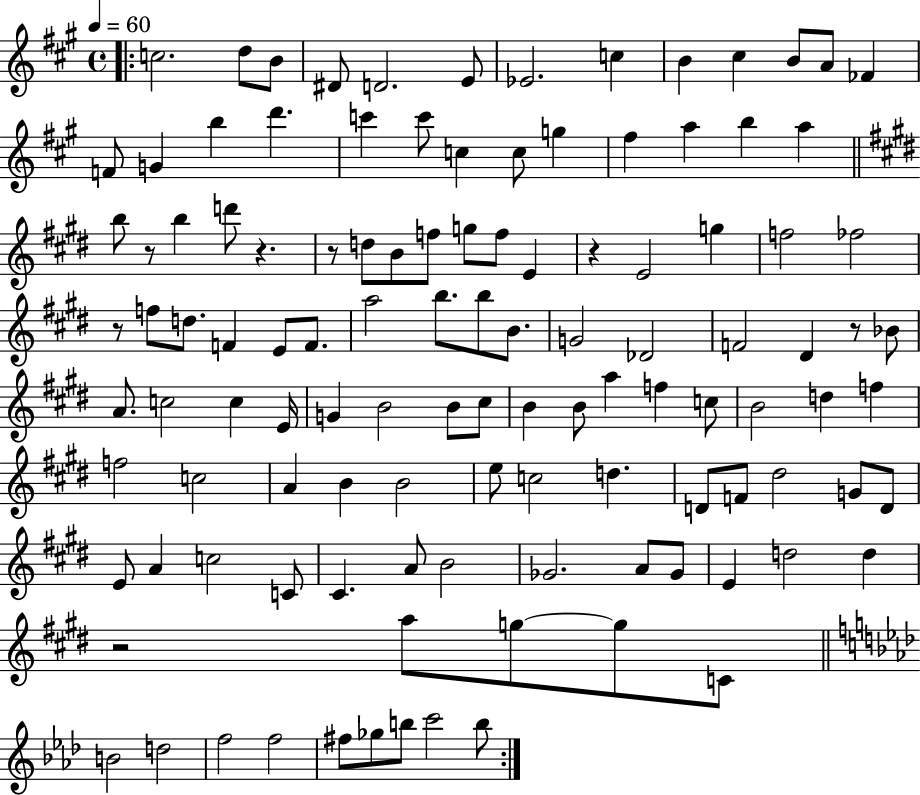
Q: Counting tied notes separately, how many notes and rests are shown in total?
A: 115